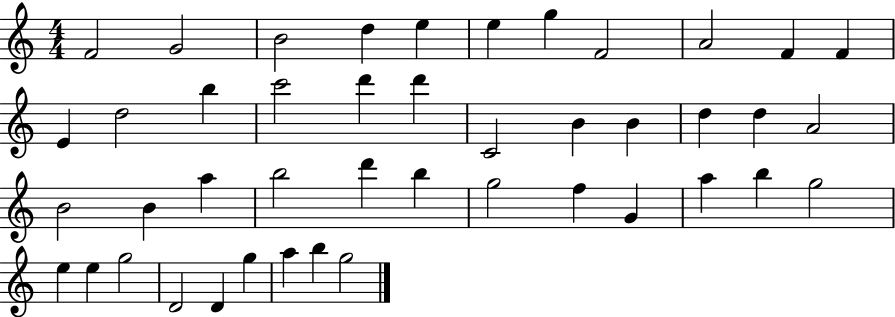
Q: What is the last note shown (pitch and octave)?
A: G5